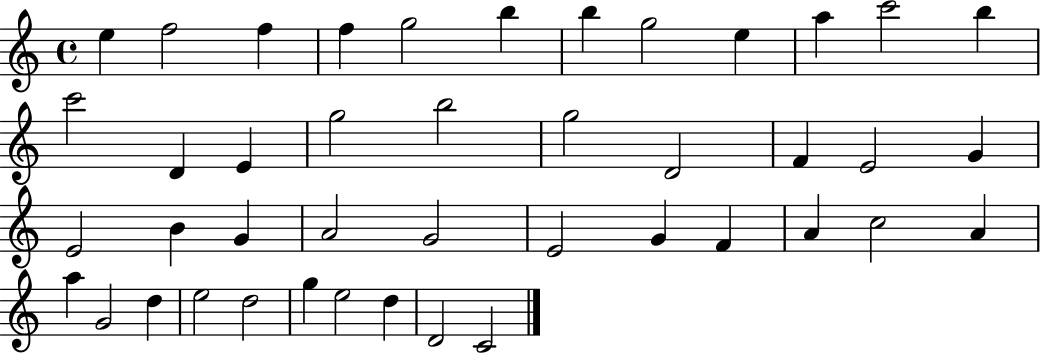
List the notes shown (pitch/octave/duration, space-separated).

E5/q F5/h F5/q F5/q G5/h B5/q B5/q G5/h E5/q A5/q C6/h B5/q C6/h D4/q E4/q G5/h B5/h G5/h D4/h F4/q E4/h G4/q E4/h B4/q G4/q A4/h G4/h E4/h G4/q F4/q A4/q C5/h A4/q A5/q G4/h D5/q E5/h D5/h G5/q E5/h D5/q D4/h C4/h